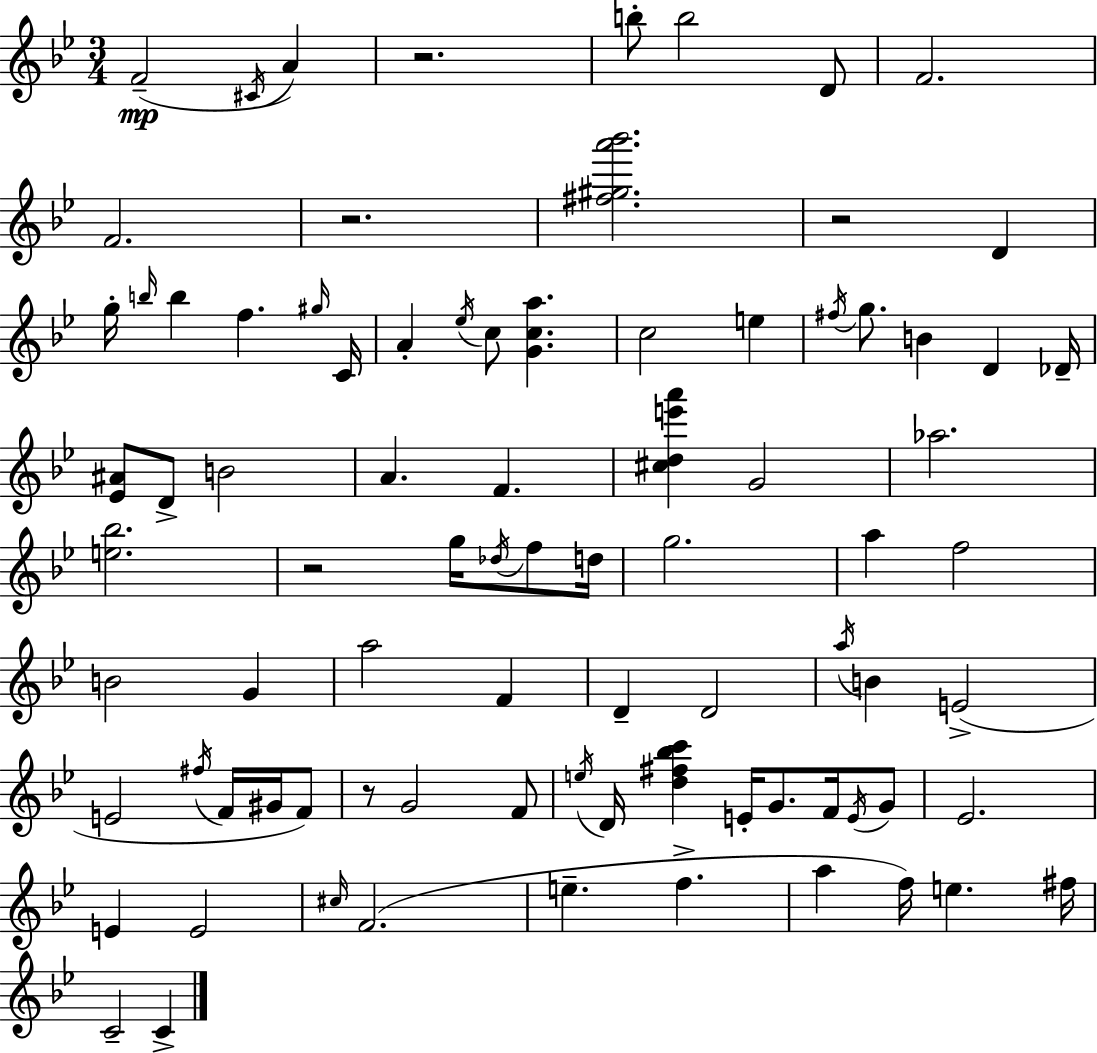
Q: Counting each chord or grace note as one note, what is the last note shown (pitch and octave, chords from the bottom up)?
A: C4